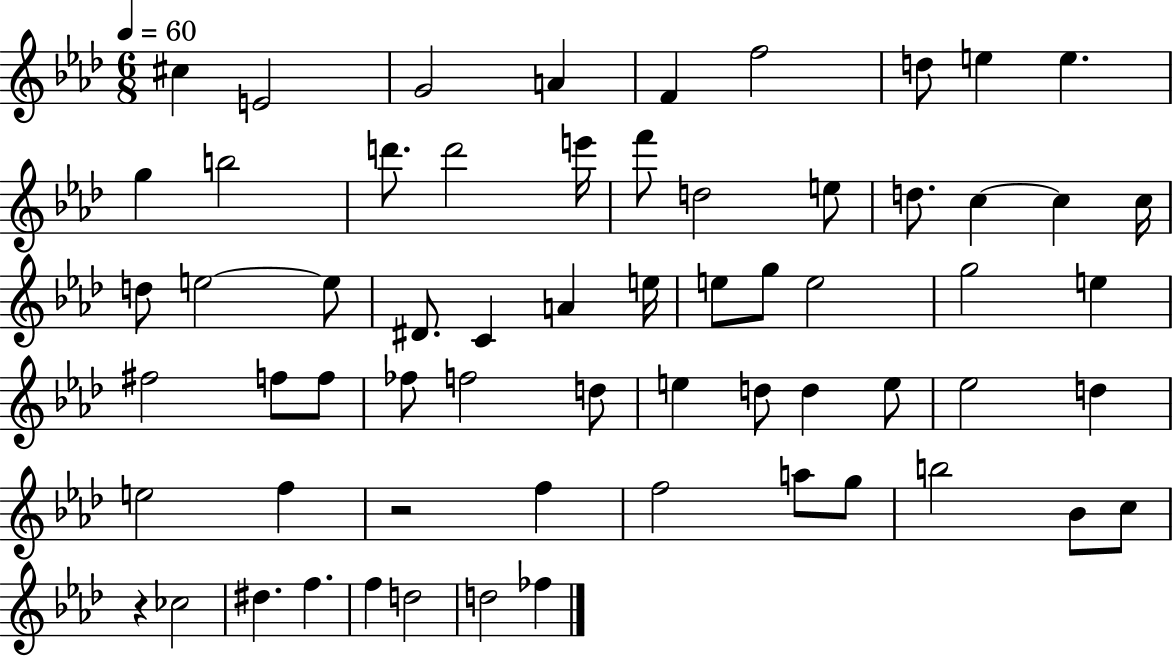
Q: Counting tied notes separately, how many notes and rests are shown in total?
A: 63